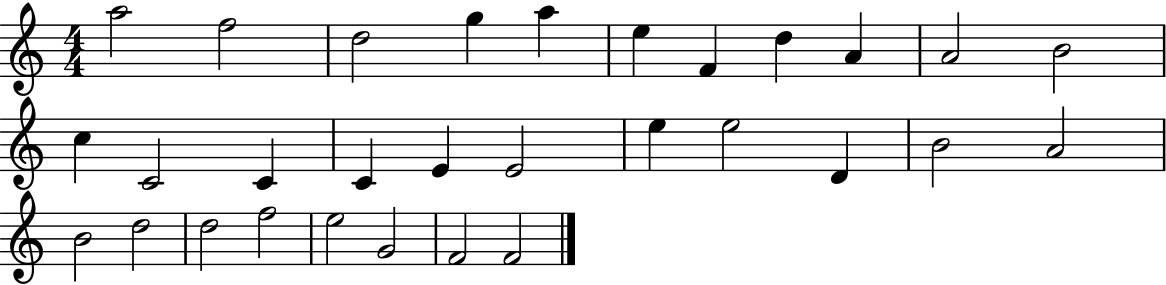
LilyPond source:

{
  \clef treble
  \numericTimeSignature
  \time 4/4
  \key c \major
  a''2 f''2 | d''2 g''4 a''4 | e''4 f'4 d''4 a'4 | a'2 b'2 | \break c''4 c'2 c'4 | c'4 e'4 e'2 | e''4 e''2 d'4 | b'2 a'2 | \break b'2 d''2 | d''2 f''2 | e''2 g'2 | f'2 f'2 | \break \bar "|."
}